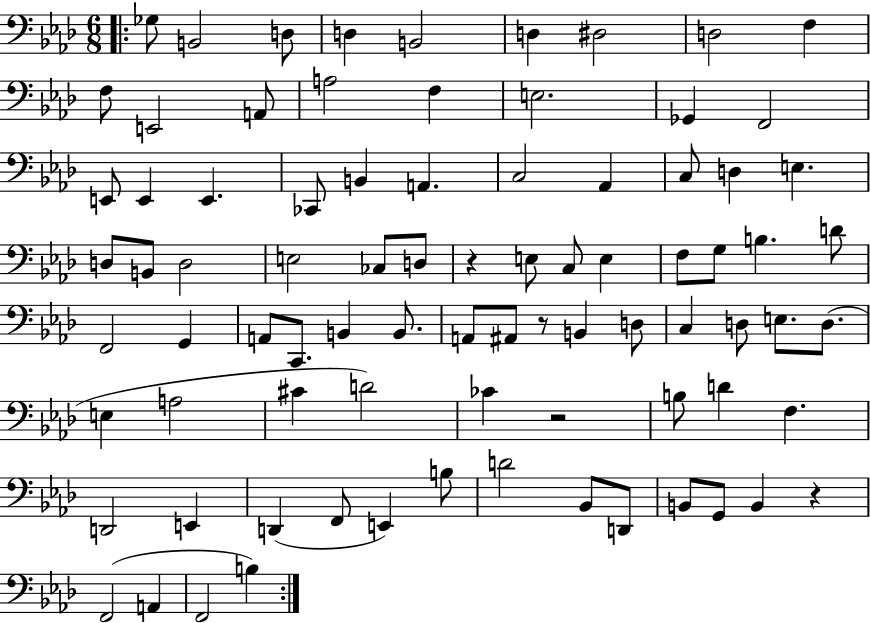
Gb3/e B2/h D3/e D3/q B2/h D3/q D#3/h D3/h F3/q F3/e E2/h A2/e A3/h F3/q E3/h. Gb2/q F2/h E2/e E2/q E2/q. Cb2/e B2/q A2/q. C3/h Ab2/q C3/e D3/q E3/q. D3/e B2/e D3/h E3/h Cb3/e D3/e R/q E3/e C3/e E3/q F3/e G3/e B3/q. D4/e F2/h G2/q A2/e C2/e. B2/q B2/e. A2/e A#2/e R/e B2/q D3/e C3/q D3/e E3/e. D3/e. E3/q A3/h C#4/q D4/h Cb4/q R/h B3/e D4/q F3/q. D2/h E2/q D2/q F2/e E2/q B3/e D4/h Bb2/e D2/e B2/e G2/e B2/q R/q F2/h A2/q F2/h B3/q